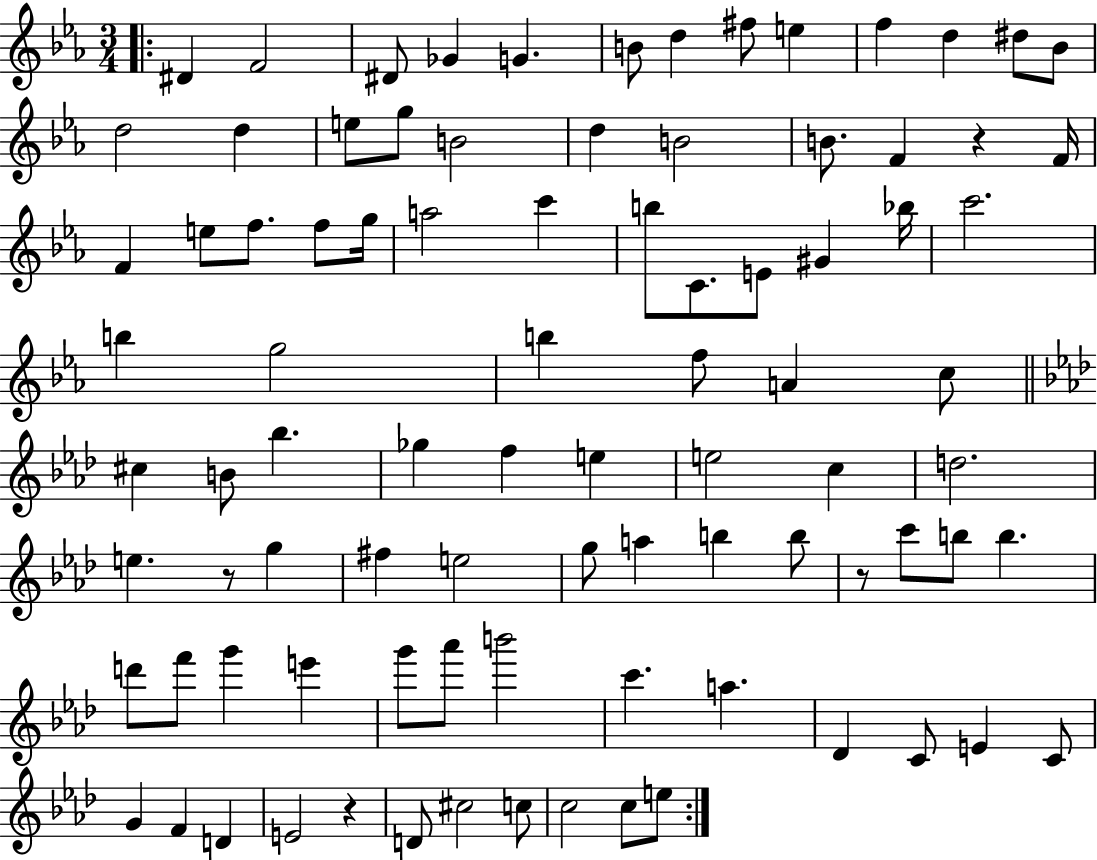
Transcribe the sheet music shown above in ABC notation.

X:1
T:
M:3/4
L:1/8
K:Eb
|: ^D2 F4 | ^D _G2 =G3 | =B d2 ^f =e2 | f2 d2 ^d B |
d4 d2 | =e g =B4 | d2 =B4 | =B3/2 F2 z2 F/2 |
F2 =e f3/2 f g/2 | =a4 c'2 | =b C3/2 =E ^G2 _b/2 | c'6 |
=b2 g4 | =b2 f =A2 c ||
K:Fm
^c2 =B _b3 | _g2 f2 =e2 | =e4 c2 | =d6 |
=e3 z g2 | ^f2 =e4 | g =a2 =b2 =b | z c' =b =b3 |
=d' f' g'2 =e'2 | g' a' =b'4 | c'3 =a3 | D2 C =E2 C |
G2 F2 =D2 | =E4 z2 | =D ^c4 =c | c4 c =e :|